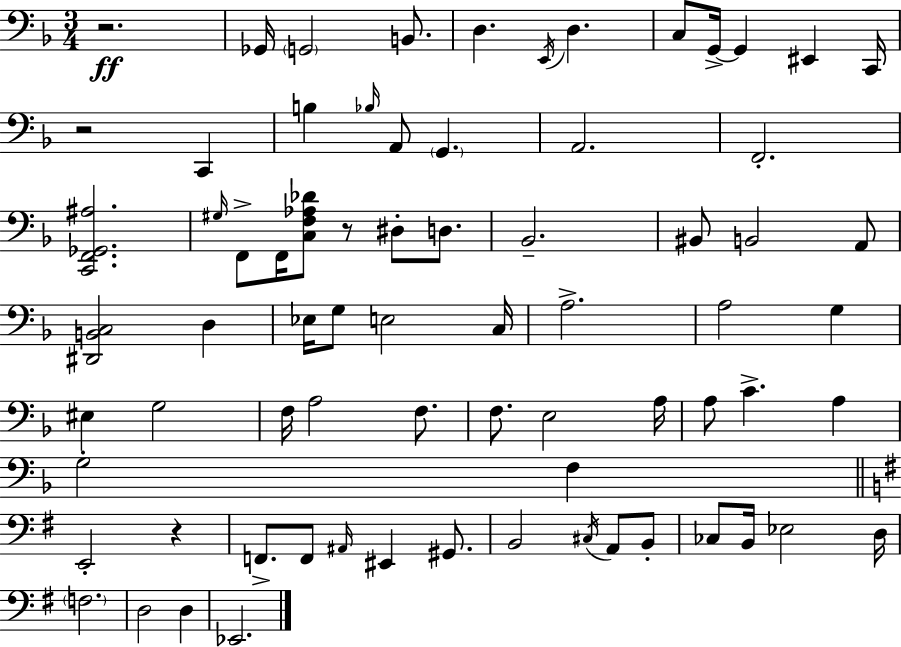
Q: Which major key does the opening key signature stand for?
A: F major